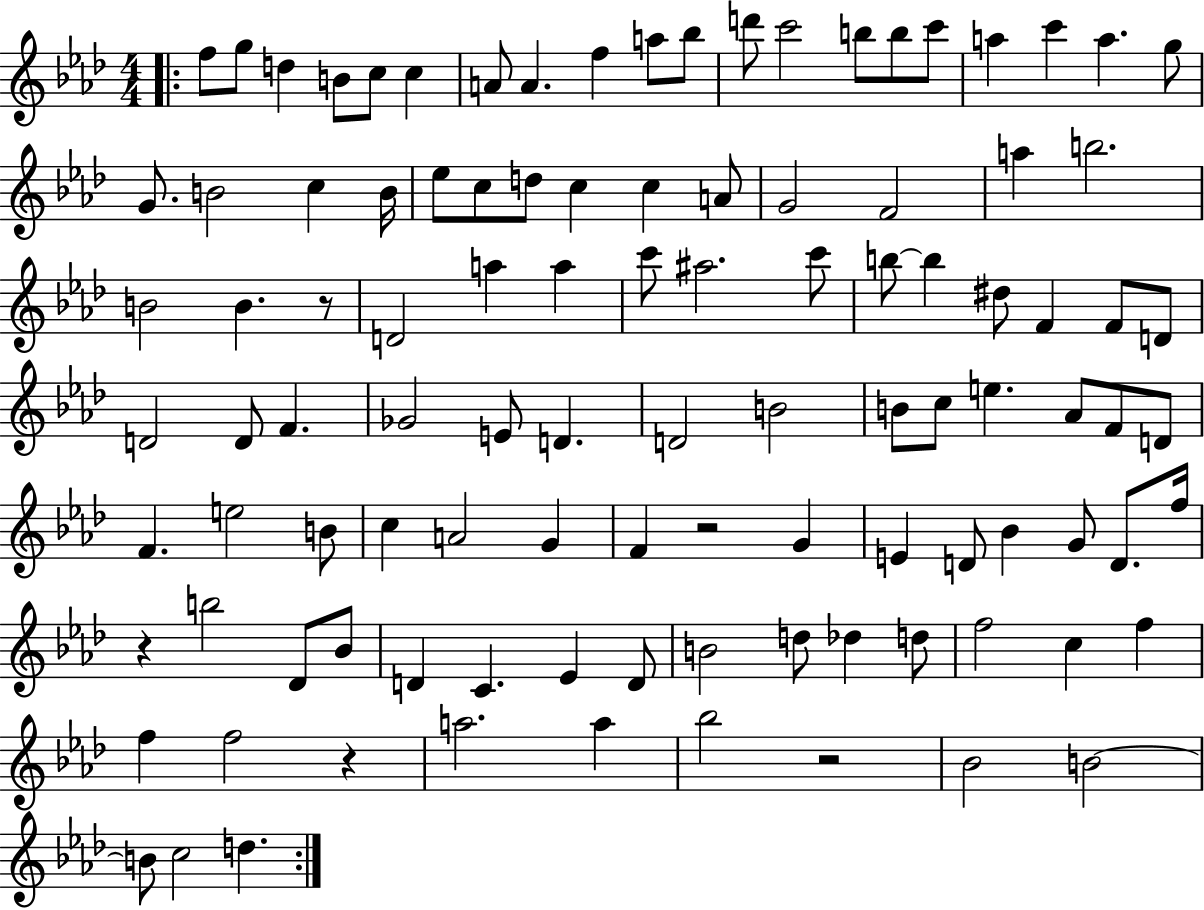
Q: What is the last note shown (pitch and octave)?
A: D5